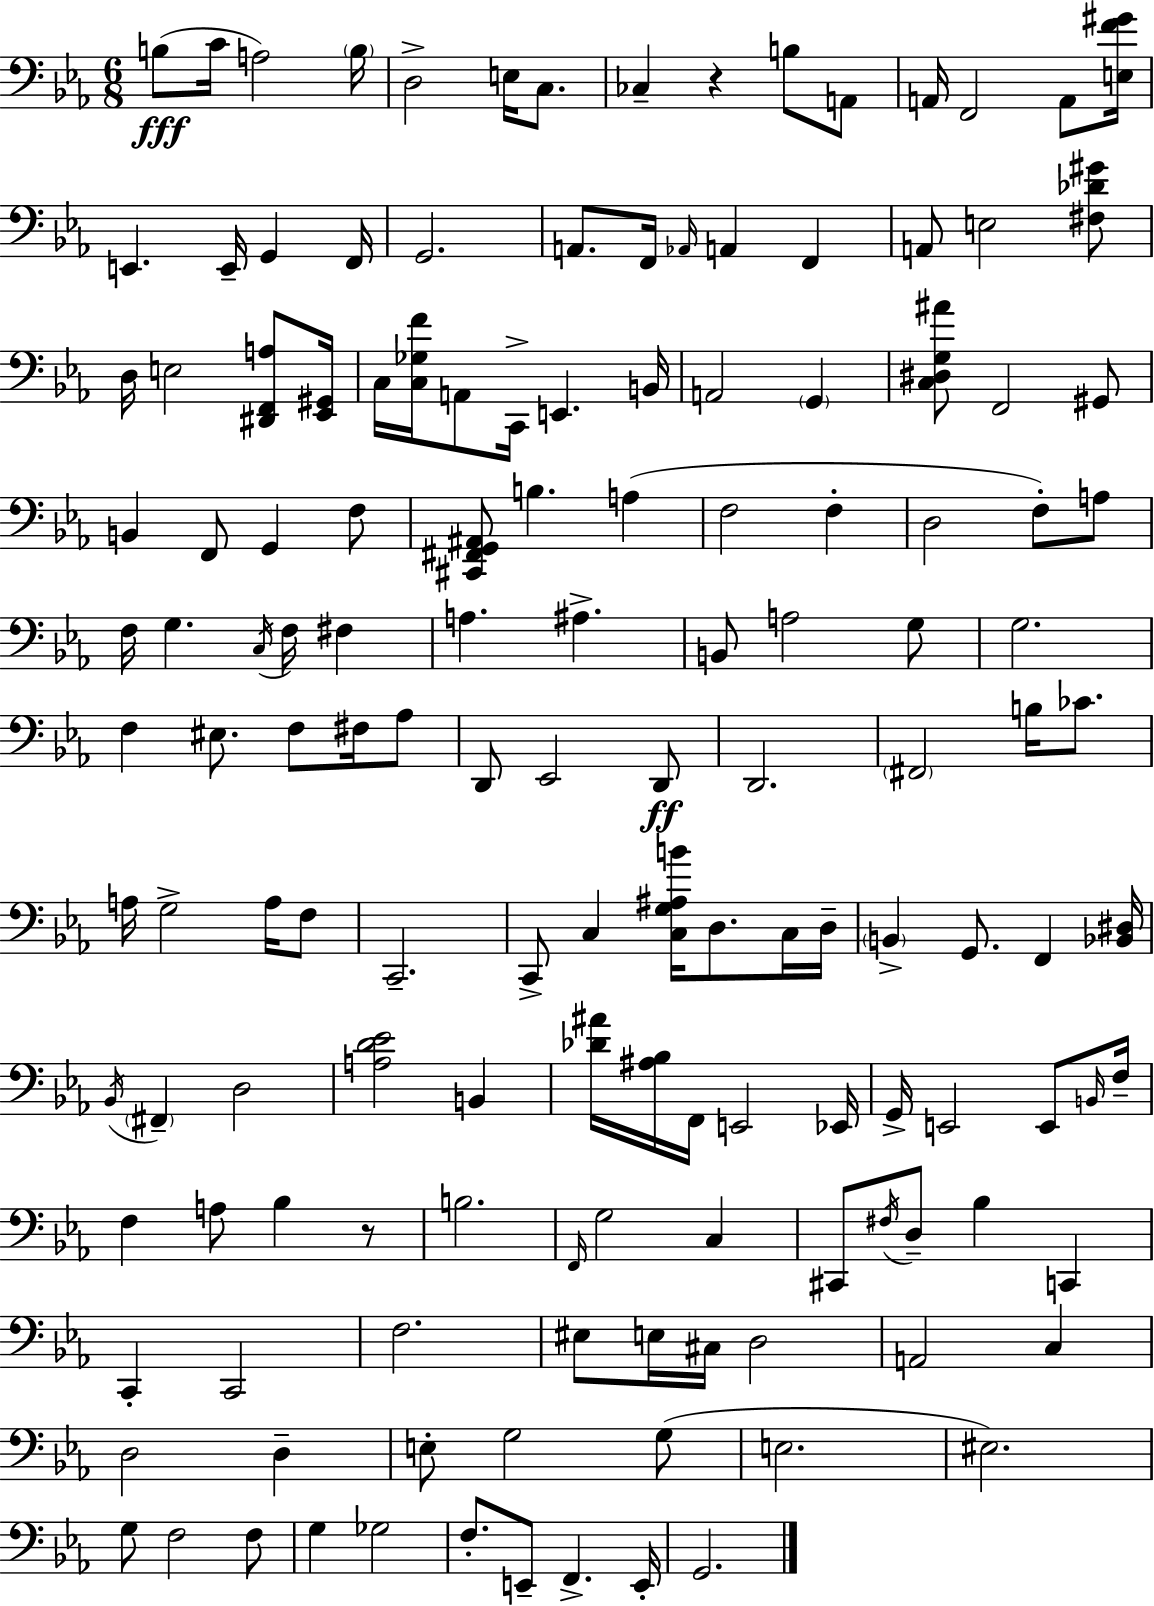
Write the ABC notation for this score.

X:1
T:
M:6/8
L:1/8
K:Eb clef=bass
(!fff!=B, C/2 =A,4) =B,/2 | !accent!D,4 =E,/2 C,3/2 | !tenuto!_C,2 z2 =B, =A,, | =A,,/2 F,,4 =A,, [=E,F^G]/2 |
=E,,3 !tenuto!=E,,/2 G,,2 F,,/2 | G,,6 | =A,,3/2 F,,/2 {_A,,/2} =A,,2 F,,2 | =A,, =E,4 [^F,_D^G] |
D,/2 =E,4 [^D,,F,,=A,] [_E,,^G,,]/2 | C,/2 [C,_G,F]/2 =A,, !accent!C,,/2 =E,,3 =B,,/2 | =A,,4 G,,2 | [C,^D,G,^A] F,,4 ^G,, |
=B,,2 F,, G,,2 F, | [^C,,^F,,G,,^A,,] =B,3 (=A,2 | F,4 .F,2 | D,4 .F,) =A, |
F,/2 G,3 {/C,/2} F,/2 ^F,2 | =A,3 !accent!^A,3 | =B,, =A,4 G, | G,6 |
F,2 ^E,3/2 F, ^F,/2 A, | D,, E,,4 !ff!D,, | D,,6 | ^F,,4 =B,/2 _C3/2 |
=A,/2 !accent!G,4 =A,/2 F, | !tenuto!C,,6 | !accent!C,, C,2 [C,G,^A,=B]/2 D,3/2 C,/2 !tenuto!D,/2 | !accent!=B,,2 G,,3/2 F,,2 [_B,,^D,]/2 |
{/B,,/2} !tenuto!^F,,2 D,4 | [=A,DE]4 =B,,2 | [_D^A]/2 [^A,B,]/2 F,,/2 =E,,4 _E,,/2 | !accent!G,,/2 =E,,4 =E,, {=B,,/2} !tenuto!F,/2 |
F,2 =A, B,2 z | =B,6 | {F,,/2} G,4 C,2 | ^C,, {/^F,/2} !tenuto!D, B,2 =C,,2 |
.C,,2 C,,4 | F,6 | ^E, =E,/2 ^C,/2 D,4 | =A,,4 C,2 |
D,4 !tenuto!D,2 | .=E, G,4 (G, | =E,6 | ^E,6) |
G, F,4 F, | G,2 _G,4 | .F,3/2 !tenuto!=E,, !accent!F,,3 .=E,,/2 | G,,6 |]